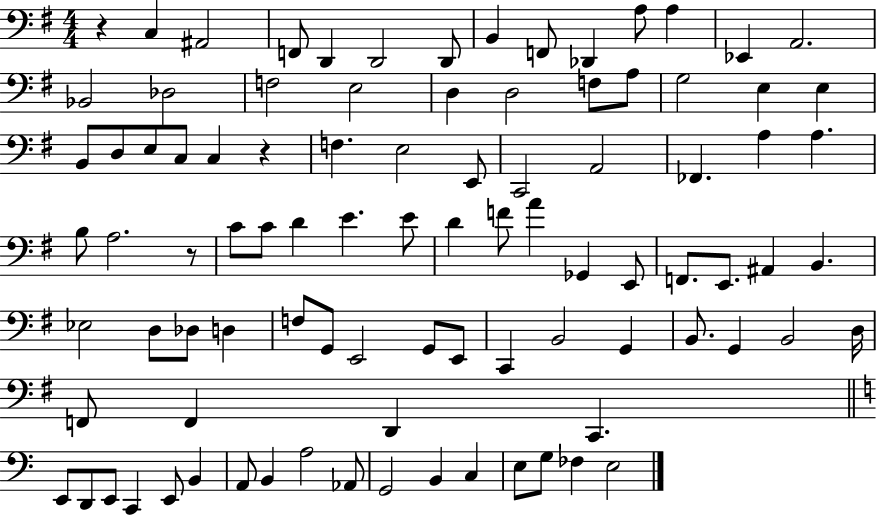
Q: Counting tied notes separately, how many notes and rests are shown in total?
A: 93